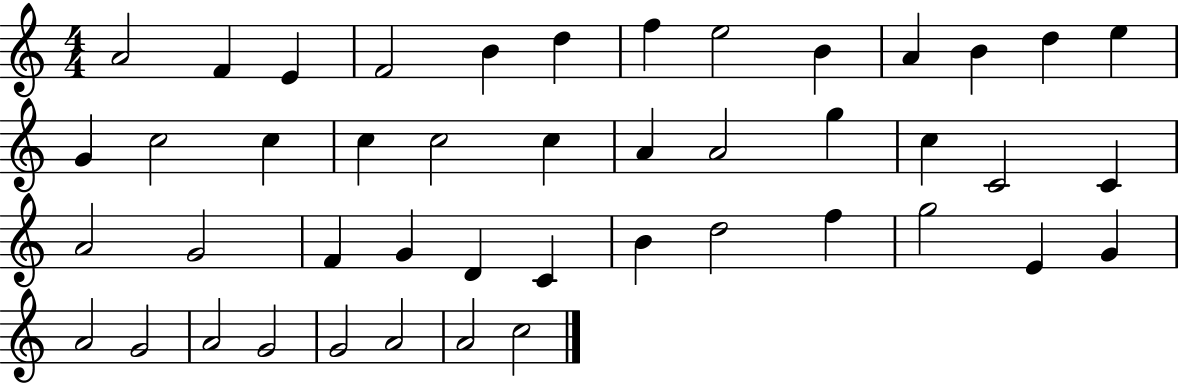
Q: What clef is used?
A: treble